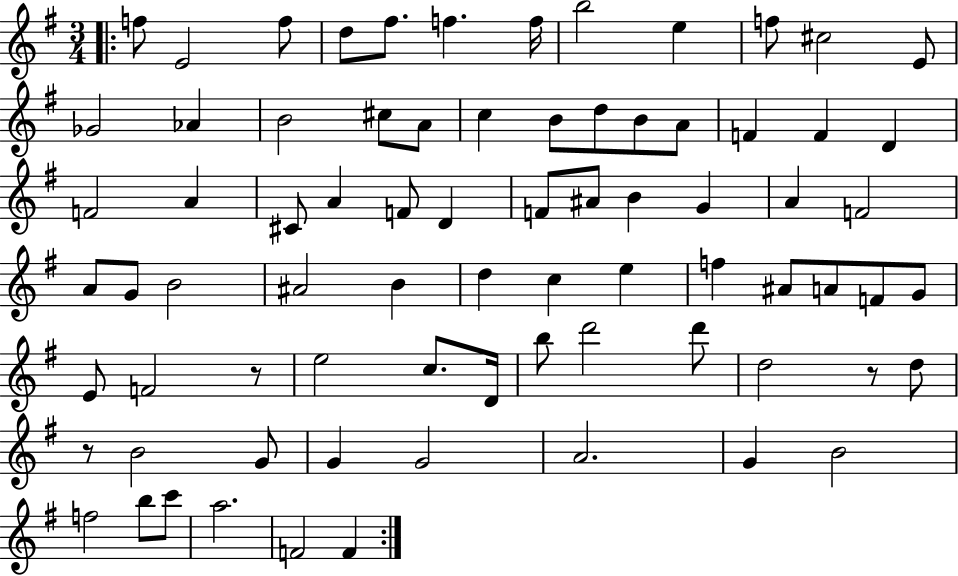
F5/e E4/h F5/e D5/e F#5/e. F5/q. F5/s B5/h E5/q F5/e C#5/h E4/e Gb4/h Ab4/q B4/h C#5/e A4/e C5/q B4/e D5/e B4/e A4/e F4/q F4/q D4/q F4/h A4/q C#4/e A4/q F4/e D4/q F4/e A#4/e B4/q G4/q A4/q F4/h A4/e G4/e B4/h A#4/h B4/q D5/q C5/q E5/q F5/q A#4/e A4/e F4/e G4/e E4/e F4/h R/e E5/h C5/e. D4/s B5/e D6/h D6/e D5/h R/e D5/e R/e B4/h G4/e G4/q G4/h A4/h. G4/q B4/h F5/h B5/e C6/e A5/h. F4/h F4/q